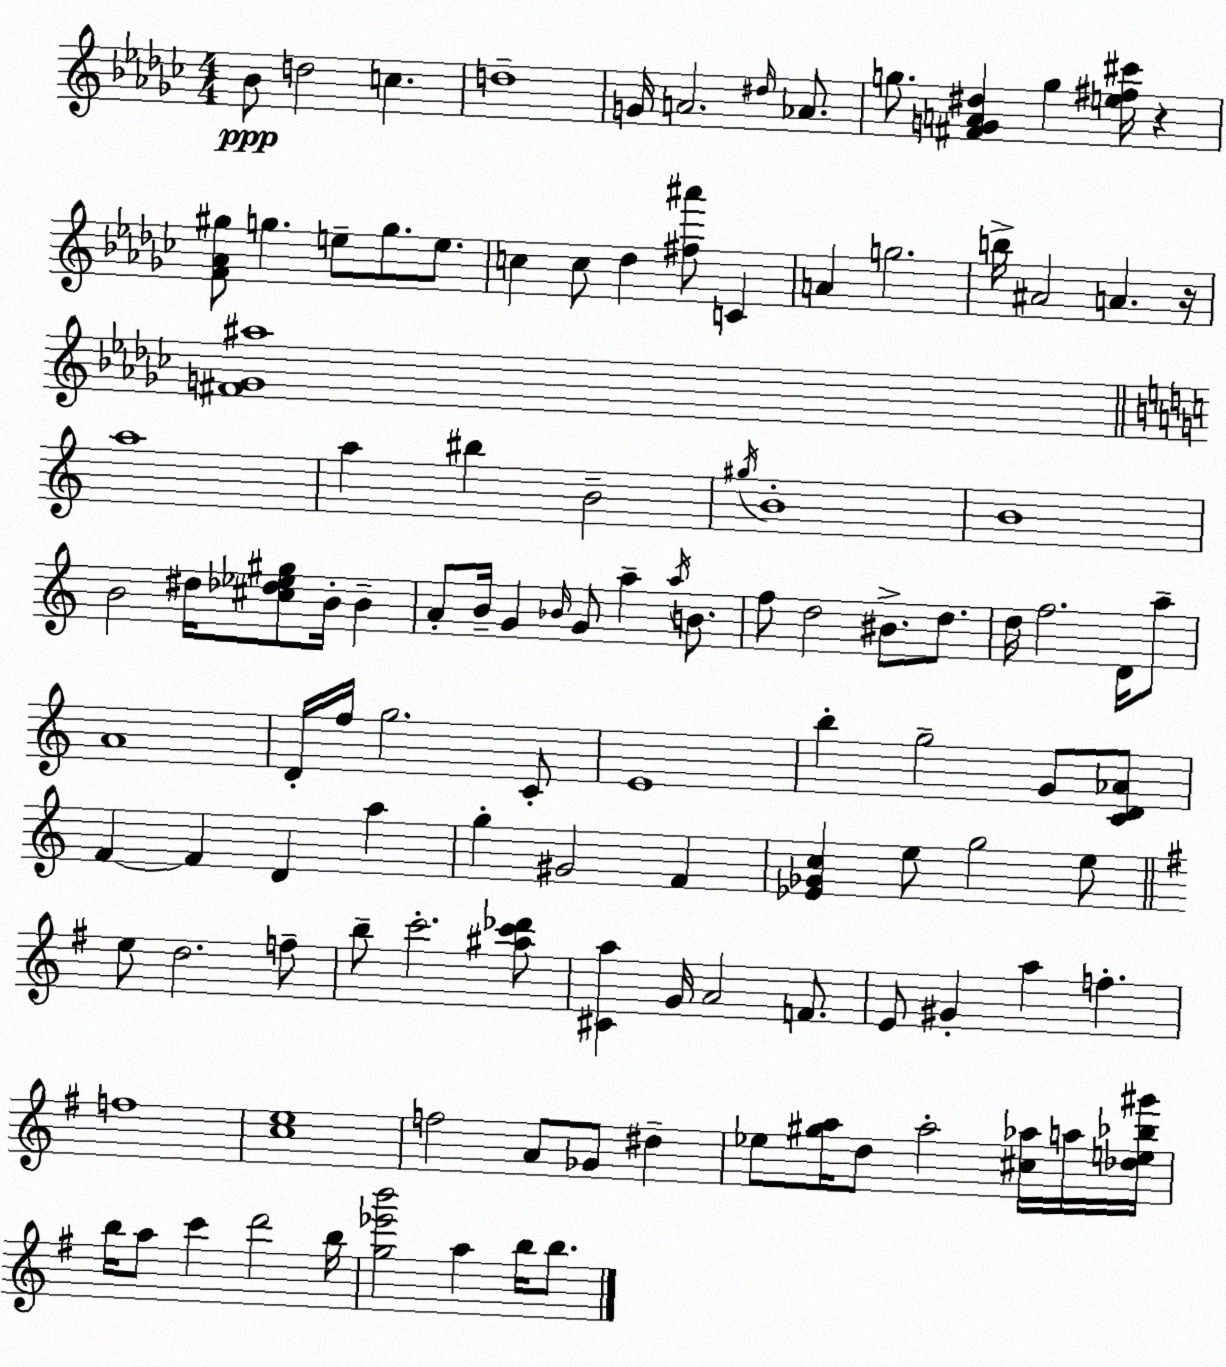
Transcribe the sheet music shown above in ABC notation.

X:1
T:
M:4/4
L:1/8
K:Ebm
!ppp!B =d4 =c3 | !tenuto!=d8 | =G/2 =A6 {^d/2} _A3/2 | =g3/2 [^F=G=A^d]2 =g2 [=e^f^c']/2 z2 |
[FA^g] =g3 !tenuto!=e =g3/2 =e3/2 | =c2 =c d2 [^f^a'] =C2 | =A2 =g6 | !accent!=b/2 ^A4 =A3 z/2 |
[^F=G^a]8 ||
K:Am
a8 | a2 ^b2 !tenuto!=B4 | {/^g/2} .B8 | B8 |
B4 ^d/2 [^c_d_e^g] .B/2 !tenuto!B2 | .A !tenuto!B/2 G2 {_B/2} G !tenuto!a2 {/a/2} =B3/2 | f d4 !accent!^B3/2 d3/2 | d/2 f6 D/2 !tenuto!a |
A8 | .D/2 f/2 g6 .C | E8 | .b2 !tenuto!g4 G [CD_A] |
F2- F2 D2 a2 | .g2 ^G4 F2 | [_E_Gc]2 =e =g4 =e ||
K:G
e d6 !tenuto!=f | !tenuto!b .c'6 [^ac'_d'] | [^Ca]2 G/2 A4 =F3/2 | E .^G2 a2 .=f3 |
=f8 | [ce]8 | =f4 A _G !tenuto!^d2 | _e [^ga]/2 d .a4 [^c_a]/2 =a/2 [_d=e_b^g']/2 |
b/2 a c'2 d'4 b/2 | [g_e'b']4 a2 b/2 b3/2 |]